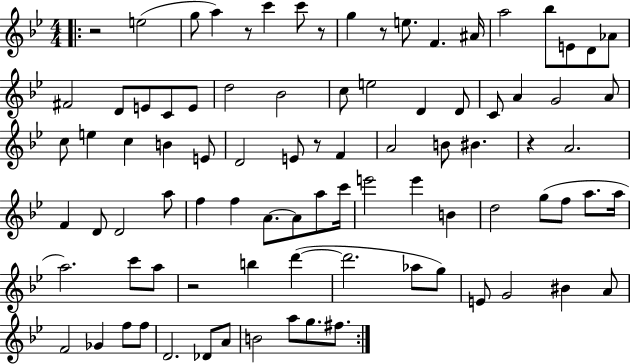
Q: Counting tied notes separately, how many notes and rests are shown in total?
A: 89